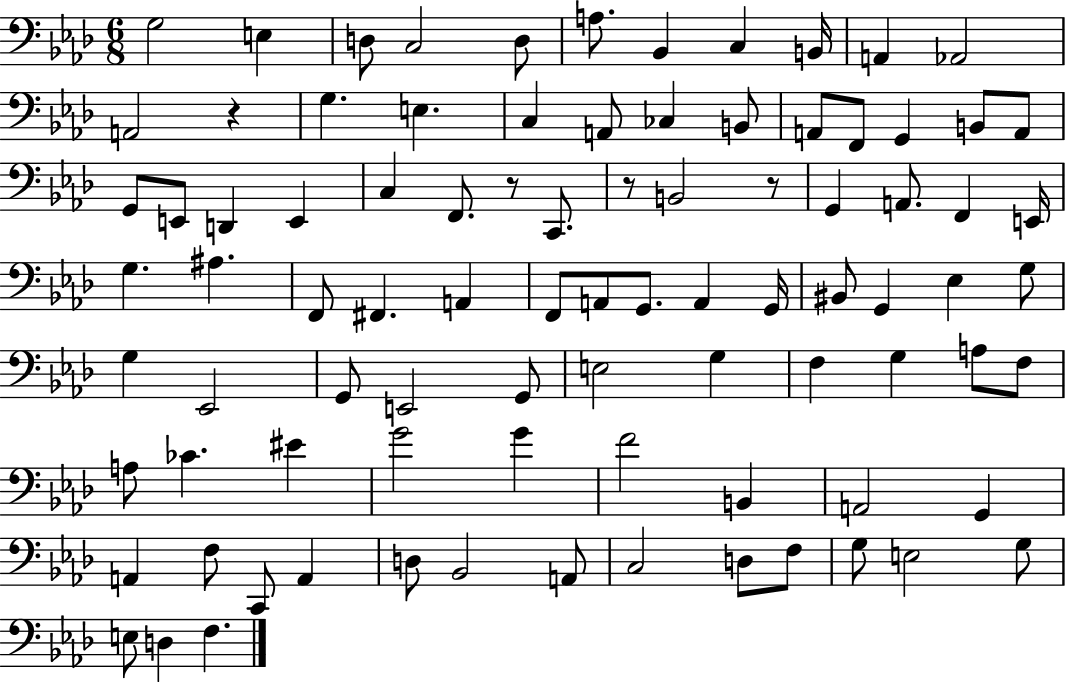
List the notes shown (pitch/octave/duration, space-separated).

G3/h E3/q D3/e C3/h D3/e A3/e. Bb2/q C3/q B2/s A2/q Ab2/h A2/h R/q G3/q. E3/q. C3/q A2/e Cb3/q B2/e A2/e F2/e G2/q B2/e A2/e G2/e E2/e D2/q E2/q C3/q F2/e. R/e C2/e. R/e B2/h R/e G2/q A2/e. F2/q E2/s G3/q. A#3/q. F2/e F#2/q. A2/q F2/e A2/e G2/e. A2/q G2/s B#2/e G2/q Eb3/q G3/e G3/q Eb2/h G2/e E2/h G2/e E3/h G3/q F3/q G3/q A3/e F3/e A3/e Cb4/q. E#4/q G4/h G4/q F4/h B2/q A2/h G2/q A2/q F3/e C2/e A2/q D3/e Bb2/h A2/e C3/h D3/e F3/e G3/e E3/h G3/e E3/e D3/q F3/q.